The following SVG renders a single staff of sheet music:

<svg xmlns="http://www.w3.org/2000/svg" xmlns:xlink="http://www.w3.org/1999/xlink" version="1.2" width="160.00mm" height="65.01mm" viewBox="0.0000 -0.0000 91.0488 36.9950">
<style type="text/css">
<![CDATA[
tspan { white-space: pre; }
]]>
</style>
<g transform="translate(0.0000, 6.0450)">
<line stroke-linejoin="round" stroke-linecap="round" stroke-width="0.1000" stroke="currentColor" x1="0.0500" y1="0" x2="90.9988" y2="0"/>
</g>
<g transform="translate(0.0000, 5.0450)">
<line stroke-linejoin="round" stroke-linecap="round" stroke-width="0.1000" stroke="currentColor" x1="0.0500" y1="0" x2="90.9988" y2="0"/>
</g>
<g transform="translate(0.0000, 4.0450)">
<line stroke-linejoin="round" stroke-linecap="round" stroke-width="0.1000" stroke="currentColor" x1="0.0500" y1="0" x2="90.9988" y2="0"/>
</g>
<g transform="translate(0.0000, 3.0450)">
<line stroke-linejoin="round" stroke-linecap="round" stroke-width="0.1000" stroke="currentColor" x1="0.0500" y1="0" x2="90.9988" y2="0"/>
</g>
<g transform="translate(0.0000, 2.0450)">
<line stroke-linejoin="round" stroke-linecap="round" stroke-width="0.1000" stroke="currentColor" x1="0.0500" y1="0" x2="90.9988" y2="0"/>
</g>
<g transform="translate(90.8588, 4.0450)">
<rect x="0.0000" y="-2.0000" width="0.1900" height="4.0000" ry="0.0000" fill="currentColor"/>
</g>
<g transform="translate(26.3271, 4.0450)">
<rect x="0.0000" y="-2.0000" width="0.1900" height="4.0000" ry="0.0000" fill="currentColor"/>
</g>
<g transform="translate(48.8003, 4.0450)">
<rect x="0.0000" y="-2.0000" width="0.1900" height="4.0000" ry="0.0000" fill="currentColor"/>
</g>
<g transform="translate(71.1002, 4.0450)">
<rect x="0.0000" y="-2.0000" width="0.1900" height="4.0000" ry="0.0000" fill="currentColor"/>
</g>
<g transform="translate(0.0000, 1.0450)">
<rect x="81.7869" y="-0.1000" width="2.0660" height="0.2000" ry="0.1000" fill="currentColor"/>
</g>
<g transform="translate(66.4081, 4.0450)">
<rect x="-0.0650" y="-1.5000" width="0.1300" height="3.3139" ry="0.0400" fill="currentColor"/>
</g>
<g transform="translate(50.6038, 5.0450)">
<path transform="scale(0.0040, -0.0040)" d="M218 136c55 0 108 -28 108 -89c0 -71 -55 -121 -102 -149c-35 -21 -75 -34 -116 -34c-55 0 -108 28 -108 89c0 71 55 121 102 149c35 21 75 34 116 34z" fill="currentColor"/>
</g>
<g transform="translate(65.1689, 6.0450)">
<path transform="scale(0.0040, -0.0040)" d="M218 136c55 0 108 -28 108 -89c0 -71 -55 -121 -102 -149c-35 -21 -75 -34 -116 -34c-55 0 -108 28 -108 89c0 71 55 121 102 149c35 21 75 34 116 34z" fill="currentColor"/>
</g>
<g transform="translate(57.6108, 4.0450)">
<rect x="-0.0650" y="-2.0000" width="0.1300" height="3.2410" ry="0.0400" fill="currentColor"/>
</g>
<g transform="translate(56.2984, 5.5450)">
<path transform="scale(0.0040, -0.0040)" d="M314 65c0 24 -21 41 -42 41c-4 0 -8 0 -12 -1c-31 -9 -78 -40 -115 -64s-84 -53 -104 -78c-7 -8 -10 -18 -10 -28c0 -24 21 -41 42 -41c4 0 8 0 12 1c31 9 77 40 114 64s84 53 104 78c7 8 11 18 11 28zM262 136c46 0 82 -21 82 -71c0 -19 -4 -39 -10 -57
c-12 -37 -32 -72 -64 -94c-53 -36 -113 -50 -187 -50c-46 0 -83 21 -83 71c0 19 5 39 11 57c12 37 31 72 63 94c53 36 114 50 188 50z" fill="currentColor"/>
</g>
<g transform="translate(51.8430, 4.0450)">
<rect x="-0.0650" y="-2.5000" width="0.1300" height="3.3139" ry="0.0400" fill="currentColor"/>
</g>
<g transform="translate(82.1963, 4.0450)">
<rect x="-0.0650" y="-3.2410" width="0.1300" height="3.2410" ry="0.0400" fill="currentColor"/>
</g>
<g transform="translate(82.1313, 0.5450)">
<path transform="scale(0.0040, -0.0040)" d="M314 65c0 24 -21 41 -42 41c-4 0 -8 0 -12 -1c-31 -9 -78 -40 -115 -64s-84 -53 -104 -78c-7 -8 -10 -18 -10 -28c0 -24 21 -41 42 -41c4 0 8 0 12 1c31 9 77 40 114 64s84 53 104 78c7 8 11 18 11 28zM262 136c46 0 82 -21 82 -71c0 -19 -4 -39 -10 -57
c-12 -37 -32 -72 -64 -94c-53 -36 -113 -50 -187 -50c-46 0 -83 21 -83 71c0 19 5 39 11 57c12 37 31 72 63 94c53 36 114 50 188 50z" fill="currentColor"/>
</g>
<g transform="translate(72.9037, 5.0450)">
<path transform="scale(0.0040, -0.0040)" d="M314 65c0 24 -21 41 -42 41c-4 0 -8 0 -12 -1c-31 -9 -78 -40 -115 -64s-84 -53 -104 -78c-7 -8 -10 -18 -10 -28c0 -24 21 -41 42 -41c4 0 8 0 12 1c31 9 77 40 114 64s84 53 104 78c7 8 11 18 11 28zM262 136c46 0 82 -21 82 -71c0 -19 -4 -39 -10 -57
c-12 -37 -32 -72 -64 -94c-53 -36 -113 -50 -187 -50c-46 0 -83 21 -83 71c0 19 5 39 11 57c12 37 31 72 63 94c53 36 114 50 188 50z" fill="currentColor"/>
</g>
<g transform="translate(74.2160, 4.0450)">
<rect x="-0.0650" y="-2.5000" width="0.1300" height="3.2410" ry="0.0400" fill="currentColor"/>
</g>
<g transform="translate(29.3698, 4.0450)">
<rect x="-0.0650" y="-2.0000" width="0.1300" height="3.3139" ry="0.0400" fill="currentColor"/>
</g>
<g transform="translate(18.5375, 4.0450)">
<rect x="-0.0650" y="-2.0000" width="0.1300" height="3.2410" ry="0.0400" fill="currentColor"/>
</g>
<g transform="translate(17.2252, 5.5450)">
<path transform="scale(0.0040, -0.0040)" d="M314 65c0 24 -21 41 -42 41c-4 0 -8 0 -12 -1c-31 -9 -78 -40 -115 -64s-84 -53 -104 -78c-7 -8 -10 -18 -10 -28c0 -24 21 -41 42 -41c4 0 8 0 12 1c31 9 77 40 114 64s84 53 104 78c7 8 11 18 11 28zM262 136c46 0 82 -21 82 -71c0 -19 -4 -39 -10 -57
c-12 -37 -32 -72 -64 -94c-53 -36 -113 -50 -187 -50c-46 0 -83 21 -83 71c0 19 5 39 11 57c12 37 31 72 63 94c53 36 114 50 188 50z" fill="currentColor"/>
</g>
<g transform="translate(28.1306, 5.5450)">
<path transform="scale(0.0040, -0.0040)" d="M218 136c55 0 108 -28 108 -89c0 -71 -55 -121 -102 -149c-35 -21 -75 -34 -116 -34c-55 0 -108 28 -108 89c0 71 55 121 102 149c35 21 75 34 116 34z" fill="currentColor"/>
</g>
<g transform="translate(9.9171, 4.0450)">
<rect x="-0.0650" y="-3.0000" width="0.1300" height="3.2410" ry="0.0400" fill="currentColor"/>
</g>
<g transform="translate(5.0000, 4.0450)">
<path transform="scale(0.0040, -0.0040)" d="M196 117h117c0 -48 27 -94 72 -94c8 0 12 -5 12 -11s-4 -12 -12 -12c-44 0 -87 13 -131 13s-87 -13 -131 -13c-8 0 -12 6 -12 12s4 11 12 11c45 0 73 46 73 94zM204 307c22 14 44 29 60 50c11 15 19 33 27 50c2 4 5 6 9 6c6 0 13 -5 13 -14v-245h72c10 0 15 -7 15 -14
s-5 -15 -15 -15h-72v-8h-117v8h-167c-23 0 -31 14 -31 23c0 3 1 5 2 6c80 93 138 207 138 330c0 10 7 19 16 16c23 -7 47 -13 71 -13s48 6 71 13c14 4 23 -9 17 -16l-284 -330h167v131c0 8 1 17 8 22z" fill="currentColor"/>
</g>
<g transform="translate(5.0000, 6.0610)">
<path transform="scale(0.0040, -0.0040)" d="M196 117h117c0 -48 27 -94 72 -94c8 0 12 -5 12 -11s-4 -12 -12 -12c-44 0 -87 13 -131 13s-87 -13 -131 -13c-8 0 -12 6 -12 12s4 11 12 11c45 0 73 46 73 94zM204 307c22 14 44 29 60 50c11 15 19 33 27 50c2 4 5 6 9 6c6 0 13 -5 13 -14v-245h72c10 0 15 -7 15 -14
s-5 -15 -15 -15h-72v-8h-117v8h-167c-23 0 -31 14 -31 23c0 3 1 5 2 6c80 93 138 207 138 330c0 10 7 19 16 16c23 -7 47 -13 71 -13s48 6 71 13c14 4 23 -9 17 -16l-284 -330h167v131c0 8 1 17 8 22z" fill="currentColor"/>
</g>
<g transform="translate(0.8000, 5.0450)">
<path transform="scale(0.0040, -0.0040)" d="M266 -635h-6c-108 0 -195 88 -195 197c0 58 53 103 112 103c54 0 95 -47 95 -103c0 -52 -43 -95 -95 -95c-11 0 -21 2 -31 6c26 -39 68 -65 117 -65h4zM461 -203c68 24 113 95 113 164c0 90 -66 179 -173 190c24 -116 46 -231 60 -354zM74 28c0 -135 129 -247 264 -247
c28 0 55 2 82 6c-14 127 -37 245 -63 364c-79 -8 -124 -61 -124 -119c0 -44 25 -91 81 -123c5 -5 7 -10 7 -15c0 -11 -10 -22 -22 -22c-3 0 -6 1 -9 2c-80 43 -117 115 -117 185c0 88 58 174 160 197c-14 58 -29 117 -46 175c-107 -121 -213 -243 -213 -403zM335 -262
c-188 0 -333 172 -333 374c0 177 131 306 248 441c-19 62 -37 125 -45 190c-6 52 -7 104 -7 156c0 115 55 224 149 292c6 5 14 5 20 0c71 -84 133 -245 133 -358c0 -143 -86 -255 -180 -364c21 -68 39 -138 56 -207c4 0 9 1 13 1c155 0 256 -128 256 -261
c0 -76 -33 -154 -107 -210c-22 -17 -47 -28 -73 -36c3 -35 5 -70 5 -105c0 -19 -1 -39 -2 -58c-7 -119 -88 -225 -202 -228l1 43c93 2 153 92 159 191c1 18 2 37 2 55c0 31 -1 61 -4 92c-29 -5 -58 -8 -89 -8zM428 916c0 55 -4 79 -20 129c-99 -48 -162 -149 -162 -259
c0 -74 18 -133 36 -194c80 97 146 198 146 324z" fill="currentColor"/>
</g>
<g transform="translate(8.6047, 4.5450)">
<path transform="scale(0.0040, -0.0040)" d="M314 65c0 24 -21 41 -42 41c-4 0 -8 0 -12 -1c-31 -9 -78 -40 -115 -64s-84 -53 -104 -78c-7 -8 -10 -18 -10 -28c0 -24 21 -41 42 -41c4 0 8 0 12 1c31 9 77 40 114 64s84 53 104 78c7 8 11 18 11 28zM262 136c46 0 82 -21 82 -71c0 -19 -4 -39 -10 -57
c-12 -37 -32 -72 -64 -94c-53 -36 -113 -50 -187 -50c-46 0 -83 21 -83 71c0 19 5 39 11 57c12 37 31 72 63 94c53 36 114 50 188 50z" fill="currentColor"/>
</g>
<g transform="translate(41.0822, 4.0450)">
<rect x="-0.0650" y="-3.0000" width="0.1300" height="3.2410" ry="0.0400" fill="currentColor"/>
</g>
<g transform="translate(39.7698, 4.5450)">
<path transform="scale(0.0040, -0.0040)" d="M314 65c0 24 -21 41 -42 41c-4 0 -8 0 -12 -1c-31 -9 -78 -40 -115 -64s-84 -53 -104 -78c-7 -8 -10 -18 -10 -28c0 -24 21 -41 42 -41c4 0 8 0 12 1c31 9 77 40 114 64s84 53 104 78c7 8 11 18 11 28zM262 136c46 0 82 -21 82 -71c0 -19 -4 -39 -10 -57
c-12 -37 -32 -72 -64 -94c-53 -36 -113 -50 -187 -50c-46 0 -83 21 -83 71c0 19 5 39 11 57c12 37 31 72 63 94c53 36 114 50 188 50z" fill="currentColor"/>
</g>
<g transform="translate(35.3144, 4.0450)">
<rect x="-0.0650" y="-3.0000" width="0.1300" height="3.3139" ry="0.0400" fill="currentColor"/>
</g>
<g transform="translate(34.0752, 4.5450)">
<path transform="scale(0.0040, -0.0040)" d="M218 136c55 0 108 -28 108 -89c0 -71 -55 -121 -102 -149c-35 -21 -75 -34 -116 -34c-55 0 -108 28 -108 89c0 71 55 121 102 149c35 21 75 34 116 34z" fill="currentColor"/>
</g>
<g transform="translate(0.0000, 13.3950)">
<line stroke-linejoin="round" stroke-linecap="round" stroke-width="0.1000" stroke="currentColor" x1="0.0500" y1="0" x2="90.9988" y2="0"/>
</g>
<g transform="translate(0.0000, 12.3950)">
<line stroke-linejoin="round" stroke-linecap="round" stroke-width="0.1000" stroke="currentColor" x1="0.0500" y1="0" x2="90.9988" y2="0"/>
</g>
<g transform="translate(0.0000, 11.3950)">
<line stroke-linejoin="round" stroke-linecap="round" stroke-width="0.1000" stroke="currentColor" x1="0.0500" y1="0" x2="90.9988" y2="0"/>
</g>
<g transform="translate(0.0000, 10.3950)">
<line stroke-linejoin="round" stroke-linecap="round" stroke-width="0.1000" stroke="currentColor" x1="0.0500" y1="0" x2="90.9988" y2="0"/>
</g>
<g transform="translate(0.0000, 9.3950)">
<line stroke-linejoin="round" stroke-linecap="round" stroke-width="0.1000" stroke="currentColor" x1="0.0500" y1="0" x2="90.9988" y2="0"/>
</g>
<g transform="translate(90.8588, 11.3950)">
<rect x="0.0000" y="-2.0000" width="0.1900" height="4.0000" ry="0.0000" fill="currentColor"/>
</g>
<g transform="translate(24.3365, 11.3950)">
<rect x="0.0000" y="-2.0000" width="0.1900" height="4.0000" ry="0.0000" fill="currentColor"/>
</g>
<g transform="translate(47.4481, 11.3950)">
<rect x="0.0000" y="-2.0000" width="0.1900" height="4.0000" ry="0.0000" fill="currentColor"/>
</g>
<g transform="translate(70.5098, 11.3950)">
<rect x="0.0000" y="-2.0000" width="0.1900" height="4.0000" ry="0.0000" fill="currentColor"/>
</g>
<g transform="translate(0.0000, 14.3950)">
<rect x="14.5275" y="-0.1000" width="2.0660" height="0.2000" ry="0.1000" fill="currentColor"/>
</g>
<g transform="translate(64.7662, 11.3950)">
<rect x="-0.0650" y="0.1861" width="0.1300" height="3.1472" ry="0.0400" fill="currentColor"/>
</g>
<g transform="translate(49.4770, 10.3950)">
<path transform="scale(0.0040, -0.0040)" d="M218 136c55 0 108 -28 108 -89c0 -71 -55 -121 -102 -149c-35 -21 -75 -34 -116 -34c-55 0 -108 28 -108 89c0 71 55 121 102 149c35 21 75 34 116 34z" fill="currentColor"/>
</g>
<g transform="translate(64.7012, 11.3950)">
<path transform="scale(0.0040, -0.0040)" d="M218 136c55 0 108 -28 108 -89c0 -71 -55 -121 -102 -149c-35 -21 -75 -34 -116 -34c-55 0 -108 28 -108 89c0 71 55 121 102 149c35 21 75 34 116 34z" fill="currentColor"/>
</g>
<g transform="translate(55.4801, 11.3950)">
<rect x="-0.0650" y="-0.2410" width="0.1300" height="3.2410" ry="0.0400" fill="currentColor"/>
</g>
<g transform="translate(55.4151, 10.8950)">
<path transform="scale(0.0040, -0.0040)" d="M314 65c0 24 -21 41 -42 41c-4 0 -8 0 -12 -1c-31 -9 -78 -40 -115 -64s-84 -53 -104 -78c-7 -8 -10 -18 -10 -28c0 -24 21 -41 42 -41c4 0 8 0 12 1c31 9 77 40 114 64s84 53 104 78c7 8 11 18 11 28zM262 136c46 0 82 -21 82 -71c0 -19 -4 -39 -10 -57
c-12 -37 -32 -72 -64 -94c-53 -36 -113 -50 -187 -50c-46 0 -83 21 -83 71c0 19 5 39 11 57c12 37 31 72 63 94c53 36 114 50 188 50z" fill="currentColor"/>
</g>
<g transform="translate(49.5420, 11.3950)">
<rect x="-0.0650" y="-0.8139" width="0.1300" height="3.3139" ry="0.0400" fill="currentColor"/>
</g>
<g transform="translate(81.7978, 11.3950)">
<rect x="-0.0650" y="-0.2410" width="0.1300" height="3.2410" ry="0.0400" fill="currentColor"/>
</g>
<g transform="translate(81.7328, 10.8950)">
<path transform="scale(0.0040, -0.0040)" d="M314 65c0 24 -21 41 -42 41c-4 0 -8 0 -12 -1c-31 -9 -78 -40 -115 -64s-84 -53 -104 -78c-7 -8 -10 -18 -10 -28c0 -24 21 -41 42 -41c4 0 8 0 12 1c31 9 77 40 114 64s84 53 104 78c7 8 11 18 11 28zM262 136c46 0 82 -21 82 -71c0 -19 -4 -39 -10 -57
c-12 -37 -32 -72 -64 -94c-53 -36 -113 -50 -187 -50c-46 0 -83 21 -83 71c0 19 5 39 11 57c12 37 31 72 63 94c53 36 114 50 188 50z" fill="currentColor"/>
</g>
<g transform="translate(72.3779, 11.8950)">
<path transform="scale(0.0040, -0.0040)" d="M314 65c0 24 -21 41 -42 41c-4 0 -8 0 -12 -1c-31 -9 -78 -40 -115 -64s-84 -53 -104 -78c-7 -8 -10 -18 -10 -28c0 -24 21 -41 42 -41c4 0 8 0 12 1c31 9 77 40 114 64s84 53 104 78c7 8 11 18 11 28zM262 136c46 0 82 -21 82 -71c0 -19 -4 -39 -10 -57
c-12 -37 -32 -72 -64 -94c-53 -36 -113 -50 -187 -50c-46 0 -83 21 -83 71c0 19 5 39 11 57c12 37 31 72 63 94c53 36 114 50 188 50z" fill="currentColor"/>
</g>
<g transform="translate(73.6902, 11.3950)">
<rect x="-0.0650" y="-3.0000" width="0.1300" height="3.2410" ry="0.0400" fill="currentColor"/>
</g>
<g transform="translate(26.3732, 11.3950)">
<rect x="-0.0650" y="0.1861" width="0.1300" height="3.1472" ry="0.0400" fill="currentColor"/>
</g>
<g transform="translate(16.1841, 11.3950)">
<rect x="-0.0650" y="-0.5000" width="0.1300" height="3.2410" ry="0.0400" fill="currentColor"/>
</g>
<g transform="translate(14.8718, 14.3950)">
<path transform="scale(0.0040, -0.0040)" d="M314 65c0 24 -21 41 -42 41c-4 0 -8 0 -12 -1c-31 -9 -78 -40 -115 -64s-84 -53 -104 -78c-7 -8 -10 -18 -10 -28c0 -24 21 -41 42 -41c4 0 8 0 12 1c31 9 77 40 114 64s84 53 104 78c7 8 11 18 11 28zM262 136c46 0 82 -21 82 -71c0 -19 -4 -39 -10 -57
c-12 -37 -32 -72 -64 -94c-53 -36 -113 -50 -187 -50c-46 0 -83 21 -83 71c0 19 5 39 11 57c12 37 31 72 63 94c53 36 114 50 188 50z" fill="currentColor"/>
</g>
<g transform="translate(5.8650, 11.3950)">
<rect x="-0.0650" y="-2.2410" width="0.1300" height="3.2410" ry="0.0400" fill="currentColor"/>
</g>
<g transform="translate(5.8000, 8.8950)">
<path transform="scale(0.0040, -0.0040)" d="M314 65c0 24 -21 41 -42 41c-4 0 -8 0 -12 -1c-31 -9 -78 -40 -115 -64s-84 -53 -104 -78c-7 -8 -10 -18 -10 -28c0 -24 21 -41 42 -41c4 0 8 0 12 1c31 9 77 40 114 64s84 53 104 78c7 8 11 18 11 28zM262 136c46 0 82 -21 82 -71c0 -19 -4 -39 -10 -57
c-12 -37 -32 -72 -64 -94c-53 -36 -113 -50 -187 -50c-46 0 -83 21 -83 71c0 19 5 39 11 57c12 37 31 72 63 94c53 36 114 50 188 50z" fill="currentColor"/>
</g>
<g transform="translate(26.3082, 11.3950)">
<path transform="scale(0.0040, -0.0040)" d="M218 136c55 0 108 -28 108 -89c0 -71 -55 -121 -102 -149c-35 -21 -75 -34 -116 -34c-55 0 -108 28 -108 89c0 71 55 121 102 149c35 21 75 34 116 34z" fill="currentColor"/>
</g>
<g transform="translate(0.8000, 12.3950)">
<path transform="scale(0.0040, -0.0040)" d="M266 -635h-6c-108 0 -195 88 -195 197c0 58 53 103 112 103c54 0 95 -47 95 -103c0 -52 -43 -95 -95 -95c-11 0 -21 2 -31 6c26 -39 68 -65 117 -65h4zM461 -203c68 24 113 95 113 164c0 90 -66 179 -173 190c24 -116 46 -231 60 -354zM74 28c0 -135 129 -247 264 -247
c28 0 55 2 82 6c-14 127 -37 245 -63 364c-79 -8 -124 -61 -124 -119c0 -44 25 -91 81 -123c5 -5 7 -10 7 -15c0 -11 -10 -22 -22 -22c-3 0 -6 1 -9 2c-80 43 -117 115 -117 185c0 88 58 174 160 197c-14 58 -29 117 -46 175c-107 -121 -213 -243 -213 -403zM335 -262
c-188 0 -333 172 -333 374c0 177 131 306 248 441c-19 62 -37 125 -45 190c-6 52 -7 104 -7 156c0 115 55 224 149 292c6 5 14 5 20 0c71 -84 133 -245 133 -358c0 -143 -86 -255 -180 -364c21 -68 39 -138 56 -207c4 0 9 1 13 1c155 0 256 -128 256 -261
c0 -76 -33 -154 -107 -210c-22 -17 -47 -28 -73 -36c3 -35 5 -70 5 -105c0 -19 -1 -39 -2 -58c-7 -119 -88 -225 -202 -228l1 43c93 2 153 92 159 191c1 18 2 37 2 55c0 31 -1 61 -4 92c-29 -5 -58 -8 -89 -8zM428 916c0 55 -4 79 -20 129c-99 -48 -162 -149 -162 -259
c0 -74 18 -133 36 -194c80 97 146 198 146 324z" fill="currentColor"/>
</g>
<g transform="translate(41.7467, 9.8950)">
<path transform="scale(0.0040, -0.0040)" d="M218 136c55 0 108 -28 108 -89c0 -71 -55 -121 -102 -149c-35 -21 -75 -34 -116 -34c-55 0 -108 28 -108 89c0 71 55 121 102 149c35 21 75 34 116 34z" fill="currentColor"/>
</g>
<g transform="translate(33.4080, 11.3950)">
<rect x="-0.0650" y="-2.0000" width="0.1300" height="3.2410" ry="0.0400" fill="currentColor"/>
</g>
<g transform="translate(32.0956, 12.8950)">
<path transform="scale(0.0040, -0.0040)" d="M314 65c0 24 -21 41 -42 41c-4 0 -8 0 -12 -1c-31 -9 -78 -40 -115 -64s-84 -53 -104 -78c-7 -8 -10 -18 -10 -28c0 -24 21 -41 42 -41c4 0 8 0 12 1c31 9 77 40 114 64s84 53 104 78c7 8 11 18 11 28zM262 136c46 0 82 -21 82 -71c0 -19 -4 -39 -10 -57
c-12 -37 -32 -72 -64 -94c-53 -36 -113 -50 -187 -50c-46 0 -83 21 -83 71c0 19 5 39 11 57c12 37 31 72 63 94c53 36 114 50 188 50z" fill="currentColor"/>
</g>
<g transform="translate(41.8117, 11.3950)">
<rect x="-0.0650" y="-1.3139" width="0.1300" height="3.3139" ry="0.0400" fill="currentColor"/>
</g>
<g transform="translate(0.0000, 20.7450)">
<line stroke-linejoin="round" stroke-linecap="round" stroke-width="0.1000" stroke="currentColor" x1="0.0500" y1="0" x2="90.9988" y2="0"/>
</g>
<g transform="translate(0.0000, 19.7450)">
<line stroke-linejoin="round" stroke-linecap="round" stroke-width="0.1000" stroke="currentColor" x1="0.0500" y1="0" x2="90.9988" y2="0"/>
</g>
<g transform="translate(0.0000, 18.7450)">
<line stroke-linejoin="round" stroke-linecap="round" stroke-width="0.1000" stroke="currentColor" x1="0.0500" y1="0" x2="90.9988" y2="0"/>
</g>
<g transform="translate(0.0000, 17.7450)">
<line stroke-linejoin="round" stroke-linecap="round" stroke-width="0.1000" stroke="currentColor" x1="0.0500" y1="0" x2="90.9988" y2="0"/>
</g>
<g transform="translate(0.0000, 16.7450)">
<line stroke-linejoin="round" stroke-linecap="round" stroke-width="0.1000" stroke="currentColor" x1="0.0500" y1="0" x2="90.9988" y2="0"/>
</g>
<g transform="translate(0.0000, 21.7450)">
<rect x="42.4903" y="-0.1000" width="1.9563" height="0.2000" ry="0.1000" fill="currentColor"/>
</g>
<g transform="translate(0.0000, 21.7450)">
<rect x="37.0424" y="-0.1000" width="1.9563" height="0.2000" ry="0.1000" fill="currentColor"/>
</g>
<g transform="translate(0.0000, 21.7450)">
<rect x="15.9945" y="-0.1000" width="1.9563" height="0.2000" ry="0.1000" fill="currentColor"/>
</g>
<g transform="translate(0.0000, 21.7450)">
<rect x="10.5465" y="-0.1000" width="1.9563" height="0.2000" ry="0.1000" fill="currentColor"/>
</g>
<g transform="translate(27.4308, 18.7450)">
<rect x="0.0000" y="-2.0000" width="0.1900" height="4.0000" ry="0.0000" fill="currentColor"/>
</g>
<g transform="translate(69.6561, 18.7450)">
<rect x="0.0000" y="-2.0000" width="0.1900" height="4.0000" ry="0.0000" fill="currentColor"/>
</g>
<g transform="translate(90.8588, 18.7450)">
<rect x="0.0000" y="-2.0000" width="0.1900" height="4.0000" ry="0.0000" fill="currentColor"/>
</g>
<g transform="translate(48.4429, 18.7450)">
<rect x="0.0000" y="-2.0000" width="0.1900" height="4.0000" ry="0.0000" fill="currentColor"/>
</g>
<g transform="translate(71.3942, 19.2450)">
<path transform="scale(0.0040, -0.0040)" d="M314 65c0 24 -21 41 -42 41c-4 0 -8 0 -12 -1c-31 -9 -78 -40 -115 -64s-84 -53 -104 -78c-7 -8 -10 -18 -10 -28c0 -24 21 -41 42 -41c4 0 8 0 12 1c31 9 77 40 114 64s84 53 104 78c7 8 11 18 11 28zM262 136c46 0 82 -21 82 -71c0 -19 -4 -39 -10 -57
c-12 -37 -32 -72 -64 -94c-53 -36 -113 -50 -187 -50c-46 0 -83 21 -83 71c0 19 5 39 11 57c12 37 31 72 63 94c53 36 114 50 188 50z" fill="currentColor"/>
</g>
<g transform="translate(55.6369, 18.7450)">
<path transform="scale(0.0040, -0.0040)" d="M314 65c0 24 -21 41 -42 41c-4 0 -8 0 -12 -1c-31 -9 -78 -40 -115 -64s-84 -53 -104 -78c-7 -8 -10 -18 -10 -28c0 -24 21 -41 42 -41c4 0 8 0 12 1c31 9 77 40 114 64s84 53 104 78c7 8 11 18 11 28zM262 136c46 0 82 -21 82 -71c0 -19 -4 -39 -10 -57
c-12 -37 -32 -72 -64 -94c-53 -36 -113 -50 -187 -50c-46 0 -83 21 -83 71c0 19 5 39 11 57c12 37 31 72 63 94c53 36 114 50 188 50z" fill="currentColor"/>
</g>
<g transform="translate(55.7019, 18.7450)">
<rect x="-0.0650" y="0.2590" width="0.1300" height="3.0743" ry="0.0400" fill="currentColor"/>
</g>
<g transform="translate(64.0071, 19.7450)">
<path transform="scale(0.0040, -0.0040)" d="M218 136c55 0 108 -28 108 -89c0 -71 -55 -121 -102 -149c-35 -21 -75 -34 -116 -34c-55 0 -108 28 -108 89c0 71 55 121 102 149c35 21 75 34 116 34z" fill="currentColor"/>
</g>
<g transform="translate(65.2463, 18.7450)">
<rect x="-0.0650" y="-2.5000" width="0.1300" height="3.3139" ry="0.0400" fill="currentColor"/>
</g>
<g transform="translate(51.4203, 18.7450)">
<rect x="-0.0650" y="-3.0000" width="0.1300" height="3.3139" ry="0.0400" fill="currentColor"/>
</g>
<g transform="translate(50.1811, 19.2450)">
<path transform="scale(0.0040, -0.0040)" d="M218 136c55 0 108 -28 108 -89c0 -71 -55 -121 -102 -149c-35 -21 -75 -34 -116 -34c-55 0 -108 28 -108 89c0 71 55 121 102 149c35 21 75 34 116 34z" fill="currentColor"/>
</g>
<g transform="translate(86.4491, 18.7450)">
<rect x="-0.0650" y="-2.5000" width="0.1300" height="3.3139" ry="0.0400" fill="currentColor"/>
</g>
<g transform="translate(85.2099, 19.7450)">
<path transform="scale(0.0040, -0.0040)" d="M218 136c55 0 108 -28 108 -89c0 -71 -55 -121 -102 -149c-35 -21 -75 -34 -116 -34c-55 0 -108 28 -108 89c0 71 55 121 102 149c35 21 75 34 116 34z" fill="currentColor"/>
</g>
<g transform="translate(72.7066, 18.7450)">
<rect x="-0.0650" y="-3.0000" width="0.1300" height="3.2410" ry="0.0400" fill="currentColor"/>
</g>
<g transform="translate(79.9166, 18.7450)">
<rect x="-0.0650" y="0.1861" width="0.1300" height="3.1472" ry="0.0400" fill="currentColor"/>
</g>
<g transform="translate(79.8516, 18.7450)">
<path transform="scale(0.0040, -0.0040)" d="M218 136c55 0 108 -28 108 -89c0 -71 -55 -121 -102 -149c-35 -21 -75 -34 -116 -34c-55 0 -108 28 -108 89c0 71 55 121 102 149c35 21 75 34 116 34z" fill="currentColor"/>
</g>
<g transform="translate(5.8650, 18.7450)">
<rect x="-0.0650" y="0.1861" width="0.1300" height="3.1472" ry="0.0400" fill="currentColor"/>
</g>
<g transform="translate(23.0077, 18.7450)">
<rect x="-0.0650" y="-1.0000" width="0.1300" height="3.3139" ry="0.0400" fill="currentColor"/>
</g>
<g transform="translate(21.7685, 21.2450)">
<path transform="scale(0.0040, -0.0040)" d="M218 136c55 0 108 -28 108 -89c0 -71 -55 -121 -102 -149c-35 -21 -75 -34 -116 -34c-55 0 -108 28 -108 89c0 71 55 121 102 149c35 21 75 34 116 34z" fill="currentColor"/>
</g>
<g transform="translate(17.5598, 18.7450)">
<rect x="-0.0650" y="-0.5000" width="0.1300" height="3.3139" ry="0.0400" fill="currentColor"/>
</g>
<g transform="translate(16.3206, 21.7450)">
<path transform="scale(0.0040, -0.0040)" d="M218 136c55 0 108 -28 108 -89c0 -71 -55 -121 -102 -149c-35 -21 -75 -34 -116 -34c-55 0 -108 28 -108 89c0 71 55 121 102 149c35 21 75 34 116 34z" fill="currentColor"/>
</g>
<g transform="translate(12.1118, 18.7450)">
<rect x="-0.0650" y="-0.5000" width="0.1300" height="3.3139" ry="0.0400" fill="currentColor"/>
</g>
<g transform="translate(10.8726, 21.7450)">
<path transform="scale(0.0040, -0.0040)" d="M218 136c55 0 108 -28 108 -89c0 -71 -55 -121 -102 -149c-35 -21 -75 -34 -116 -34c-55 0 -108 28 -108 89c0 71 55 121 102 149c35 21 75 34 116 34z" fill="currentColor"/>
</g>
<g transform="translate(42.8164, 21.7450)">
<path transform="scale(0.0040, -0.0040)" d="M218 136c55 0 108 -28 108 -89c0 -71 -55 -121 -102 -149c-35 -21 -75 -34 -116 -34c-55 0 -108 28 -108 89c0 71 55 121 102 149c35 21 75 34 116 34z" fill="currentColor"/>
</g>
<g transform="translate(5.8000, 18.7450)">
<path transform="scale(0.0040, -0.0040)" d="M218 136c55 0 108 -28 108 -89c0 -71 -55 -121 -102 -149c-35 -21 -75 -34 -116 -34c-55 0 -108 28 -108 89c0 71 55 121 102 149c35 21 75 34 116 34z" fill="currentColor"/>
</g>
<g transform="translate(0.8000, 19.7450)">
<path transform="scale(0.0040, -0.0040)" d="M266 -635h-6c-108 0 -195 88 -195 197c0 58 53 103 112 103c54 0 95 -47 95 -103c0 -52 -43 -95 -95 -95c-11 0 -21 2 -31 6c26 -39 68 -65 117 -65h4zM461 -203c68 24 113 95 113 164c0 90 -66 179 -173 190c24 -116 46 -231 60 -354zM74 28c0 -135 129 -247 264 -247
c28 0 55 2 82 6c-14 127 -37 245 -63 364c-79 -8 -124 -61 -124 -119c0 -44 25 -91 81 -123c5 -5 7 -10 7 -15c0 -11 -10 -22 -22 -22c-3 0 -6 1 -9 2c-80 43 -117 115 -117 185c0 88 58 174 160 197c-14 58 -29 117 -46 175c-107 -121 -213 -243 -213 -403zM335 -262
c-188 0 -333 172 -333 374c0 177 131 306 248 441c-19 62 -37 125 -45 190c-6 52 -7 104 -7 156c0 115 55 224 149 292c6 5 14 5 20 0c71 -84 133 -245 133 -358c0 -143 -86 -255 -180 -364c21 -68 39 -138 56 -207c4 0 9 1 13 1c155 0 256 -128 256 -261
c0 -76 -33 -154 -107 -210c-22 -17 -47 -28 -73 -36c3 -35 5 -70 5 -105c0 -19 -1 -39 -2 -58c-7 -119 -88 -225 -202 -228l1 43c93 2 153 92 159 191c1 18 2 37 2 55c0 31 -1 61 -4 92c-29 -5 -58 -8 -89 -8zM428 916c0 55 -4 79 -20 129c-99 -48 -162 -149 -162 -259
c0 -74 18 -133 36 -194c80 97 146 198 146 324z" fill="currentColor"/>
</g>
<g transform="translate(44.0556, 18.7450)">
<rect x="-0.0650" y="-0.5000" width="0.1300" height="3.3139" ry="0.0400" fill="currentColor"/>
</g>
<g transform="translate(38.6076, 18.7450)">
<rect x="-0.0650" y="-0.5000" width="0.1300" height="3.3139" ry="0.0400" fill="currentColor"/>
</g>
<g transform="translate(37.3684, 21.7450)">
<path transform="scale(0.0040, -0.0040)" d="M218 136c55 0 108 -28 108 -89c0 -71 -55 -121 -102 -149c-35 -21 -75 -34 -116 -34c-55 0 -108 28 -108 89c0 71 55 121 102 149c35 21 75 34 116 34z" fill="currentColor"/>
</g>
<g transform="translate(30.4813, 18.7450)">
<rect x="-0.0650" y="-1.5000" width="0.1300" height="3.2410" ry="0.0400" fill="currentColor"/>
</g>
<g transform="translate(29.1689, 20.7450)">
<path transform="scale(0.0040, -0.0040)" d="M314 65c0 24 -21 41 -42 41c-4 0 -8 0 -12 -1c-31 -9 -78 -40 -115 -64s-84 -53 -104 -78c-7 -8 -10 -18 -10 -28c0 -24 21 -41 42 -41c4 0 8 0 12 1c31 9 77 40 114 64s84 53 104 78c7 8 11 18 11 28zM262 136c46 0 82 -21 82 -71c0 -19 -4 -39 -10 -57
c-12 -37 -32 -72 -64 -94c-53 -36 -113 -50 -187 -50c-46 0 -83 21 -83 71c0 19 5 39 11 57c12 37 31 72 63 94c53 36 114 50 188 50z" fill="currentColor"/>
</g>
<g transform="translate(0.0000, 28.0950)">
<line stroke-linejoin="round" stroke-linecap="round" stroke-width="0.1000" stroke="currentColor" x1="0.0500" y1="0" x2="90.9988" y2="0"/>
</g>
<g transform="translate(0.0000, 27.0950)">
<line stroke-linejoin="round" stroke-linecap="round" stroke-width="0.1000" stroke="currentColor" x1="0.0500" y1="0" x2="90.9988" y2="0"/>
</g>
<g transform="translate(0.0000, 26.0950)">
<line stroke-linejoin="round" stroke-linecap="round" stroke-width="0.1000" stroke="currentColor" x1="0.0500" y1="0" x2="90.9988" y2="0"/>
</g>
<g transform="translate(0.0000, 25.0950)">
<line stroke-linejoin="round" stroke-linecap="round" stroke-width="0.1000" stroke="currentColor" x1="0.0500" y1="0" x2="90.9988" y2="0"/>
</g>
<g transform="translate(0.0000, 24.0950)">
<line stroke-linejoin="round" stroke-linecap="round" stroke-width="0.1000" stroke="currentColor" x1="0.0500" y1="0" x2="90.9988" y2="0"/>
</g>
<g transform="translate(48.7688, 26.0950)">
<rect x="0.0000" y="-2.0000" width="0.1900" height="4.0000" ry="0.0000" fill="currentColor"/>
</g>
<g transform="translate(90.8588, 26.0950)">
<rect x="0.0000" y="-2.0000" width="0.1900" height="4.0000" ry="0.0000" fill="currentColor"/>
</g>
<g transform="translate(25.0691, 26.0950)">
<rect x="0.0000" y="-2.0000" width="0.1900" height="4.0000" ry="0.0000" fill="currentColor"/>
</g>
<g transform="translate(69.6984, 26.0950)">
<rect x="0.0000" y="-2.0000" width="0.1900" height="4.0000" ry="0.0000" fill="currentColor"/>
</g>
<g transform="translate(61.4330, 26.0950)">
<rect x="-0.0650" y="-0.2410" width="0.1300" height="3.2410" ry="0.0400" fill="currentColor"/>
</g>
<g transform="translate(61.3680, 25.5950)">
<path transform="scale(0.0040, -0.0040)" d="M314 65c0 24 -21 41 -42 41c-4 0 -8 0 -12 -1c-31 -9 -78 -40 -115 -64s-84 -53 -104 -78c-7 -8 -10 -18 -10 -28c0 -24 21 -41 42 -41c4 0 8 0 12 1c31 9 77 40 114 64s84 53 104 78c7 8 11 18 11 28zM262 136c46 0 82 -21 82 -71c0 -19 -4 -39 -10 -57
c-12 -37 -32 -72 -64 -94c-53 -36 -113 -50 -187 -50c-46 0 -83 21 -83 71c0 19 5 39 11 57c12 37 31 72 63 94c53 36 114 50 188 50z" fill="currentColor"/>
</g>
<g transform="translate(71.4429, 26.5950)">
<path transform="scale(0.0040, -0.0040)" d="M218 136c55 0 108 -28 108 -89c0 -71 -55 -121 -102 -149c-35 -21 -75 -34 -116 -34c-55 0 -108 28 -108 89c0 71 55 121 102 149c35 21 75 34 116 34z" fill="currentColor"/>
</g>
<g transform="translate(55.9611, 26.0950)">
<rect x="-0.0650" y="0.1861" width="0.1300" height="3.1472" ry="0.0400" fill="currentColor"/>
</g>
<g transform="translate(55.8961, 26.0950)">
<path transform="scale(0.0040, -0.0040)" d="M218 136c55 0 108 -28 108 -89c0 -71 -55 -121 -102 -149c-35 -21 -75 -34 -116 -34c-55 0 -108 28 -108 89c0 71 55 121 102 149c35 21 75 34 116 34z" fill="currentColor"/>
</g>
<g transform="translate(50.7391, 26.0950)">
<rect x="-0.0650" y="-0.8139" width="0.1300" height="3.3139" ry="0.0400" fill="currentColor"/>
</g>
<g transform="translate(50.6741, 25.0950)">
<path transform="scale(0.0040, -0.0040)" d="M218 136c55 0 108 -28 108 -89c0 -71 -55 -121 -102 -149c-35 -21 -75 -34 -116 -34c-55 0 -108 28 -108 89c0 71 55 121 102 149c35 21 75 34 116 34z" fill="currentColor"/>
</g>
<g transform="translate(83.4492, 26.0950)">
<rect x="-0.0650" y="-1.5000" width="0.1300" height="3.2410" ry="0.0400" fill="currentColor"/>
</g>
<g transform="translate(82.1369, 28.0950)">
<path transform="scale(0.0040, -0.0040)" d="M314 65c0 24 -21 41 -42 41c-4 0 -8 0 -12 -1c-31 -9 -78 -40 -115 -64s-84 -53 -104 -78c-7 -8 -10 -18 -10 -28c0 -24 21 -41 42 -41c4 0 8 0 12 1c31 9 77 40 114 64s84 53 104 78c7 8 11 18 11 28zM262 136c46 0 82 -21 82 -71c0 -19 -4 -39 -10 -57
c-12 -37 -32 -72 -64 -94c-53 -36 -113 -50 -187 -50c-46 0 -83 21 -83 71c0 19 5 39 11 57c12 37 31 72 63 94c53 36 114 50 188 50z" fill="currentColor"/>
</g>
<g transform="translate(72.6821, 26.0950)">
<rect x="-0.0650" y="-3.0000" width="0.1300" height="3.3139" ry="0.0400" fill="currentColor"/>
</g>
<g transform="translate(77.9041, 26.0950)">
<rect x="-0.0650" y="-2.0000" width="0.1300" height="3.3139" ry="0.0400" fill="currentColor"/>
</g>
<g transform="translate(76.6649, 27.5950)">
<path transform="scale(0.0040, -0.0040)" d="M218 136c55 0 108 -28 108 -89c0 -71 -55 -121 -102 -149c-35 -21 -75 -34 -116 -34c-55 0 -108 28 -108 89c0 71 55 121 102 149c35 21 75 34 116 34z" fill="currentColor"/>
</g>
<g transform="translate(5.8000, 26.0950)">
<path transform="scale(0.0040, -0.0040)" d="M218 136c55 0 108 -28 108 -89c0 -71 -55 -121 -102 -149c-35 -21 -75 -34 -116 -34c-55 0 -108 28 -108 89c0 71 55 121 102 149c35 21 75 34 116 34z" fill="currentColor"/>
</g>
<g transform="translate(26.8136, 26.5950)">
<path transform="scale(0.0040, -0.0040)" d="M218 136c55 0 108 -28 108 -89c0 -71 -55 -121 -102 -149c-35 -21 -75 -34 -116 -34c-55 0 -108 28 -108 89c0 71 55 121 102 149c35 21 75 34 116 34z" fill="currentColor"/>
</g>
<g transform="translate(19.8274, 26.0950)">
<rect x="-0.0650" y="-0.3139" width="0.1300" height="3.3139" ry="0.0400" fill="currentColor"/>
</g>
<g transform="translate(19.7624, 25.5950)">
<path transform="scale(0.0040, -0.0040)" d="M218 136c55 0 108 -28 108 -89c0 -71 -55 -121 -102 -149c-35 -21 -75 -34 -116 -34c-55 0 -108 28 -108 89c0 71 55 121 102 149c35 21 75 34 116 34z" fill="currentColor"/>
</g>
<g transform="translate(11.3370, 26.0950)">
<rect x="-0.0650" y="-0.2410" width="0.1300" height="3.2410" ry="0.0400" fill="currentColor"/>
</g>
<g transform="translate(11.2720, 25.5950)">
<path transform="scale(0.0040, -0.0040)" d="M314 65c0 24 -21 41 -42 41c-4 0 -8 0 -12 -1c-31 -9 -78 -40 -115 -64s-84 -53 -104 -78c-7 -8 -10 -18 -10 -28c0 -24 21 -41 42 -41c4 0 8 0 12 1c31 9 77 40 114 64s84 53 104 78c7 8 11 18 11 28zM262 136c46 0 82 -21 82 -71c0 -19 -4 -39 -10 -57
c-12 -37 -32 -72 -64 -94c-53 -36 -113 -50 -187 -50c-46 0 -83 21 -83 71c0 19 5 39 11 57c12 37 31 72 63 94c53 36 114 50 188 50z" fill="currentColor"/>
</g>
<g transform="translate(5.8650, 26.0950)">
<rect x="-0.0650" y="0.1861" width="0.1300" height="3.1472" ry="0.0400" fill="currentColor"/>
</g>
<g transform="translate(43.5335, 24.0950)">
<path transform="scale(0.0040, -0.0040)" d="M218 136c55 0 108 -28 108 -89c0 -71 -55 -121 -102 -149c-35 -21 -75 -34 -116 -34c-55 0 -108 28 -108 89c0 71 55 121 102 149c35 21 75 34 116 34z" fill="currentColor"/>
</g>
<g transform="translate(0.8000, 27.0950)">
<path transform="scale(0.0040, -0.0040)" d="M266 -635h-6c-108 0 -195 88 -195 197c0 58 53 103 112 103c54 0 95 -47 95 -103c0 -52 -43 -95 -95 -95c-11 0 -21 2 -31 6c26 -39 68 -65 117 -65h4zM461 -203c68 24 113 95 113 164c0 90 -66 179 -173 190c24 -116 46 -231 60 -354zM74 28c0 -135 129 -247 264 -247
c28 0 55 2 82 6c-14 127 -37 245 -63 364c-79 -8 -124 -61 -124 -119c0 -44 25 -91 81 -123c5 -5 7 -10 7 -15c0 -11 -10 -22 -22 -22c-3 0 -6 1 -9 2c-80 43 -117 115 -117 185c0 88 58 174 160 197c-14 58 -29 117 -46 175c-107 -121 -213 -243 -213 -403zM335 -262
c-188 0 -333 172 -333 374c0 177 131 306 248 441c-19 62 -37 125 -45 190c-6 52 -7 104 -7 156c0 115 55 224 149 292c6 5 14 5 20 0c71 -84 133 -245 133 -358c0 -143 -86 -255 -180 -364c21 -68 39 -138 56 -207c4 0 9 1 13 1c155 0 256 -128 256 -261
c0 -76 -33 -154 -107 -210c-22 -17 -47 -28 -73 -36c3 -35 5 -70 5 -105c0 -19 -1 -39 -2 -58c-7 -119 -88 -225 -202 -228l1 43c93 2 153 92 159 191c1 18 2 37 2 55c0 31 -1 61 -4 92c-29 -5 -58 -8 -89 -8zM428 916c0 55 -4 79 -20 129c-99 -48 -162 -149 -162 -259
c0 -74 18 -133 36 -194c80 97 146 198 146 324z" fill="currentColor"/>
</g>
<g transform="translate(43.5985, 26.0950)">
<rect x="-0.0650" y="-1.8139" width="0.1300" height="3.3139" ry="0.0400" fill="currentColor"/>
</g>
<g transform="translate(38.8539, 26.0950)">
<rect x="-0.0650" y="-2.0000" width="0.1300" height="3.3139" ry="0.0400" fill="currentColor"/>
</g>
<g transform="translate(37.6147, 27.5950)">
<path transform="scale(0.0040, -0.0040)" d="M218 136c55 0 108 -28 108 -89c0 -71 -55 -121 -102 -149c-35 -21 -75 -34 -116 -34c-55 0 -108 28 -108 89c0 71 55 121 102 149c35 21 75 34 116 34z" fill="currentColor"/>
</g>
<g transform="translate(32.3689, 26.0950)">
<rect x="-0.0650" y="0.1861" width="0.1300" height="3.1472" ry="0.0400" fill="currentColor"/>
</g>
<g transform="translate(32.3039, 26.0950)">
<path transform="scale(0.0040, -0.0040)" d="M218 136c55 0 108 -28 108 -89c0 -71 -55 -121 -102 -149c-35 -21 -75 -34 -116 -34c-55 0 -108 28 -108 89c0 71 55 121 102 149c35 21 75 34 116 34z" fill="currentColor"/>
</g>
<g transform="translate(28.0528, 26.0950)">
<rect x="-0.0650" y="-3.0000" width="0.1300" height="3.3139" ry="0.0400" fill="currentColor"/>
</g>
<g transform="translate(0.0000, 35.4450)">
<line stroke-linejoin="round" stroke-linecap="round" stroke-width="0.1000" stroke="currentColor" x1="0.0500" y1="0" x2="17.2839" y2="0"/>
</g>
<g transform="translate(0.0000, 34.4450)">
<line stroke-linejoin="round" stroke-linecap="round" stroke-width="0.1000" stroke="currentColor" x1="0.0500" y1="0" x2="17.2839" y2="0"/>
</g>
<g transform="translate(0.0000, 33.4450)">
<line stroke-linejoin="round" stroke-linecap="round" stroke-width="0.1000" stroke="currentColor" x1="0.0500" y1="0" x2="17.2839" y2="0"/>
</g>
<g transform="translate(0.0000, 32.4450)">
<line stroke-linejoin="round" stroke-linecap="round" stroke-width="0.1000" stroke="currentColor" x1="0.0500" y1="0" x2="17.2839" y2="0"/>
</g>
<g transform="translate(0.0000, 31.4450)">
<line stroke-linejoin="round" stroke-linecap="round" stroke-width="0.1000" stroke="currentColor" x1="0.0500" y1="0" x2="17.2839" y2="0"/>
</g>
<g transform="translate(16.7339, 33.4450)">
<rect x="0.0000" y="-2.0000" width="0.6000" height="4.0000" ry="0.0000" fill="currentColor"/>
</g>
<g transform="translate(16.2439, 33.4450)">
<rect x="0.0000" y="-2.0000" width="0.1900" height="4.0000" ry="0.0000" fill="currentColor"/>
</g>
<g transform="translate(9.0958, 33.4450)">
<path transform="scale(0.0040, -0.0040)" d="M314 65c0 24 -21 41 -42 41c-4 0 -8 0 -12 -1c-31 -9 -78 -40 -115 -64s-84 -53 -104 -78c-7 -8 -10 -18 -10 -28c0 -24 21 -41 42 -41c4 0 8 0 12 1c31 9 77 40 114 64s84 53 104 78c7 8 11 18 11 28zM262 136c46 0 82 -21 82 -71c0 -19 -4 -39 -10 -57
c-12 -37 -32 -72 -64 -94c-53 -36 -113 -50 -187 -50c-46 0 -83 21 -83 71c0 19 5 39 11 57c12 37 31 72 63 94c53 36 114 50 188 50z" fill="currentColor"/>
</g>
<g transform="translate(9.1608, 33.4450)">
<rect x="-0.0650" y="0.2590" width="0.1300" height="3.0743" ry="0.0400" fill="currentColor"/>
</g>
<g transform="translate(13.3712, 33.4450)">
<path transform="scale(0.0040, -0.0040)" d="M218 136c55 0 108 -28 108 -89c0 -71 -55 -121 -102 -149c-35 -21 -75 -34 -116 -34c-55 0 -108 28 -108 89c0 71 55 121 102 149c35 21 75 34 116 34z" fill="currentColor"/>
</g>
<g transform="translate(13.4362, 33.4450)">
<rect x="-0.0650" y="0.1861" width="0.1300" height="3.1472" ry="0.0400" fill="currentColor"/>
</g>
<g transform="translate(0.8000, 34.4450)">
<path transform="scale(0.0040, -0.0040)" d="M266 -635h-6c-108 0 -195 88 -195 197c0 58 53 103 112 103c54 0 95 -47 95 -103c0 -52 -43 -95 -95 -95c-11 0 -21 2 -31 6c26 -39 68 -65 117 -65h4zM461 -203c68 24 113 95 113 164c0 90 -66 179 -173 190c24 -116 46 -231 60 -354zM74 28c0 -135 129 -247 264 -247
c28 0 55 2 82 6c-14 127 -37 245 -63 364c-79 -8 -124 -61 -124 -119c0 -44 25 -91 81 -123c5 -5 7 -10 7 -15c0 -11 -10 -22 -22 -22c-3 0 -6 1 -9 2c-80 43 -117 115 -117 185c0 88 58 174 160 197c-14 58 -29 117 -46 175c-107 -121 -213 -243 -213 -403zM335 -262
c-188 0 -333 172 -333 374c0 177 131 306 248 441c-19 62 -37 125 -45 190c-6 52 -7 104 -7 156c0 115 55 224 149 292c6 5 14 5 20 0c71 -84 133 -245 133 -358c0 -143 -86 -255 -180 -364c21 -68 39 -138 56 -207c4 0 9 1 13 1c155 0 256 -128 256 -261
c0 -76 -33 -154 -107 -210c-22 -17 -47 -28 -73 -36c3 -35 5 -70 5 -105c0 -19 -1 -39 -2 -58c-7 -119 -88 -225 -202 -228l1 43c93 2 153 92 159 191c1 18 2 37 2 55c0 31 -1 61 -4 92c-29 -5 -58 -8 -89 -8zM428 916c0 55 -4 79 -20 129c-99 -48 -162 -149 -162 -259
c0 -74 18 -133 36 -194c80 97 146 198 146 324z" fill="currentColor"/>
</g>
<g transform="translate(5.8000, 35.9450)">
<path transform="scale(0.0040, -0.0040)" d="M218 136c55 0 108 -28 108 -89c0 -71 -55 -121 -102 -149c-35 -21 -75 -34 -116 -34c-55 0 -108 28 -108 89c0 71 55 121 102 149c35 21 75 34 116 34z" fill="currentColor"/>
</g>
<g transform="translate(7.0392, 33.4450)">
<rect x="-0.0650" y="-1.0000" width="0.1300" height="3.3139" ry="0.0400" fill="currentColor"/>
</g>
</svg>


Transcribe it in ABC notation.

X:1
T:
M:4/4
L:1/8
K:C
A4 F4 | F2 A2 A4 | G2 F4 E2 | G4 b4 |
g4 C4 | B2 F4 e2 | d2 c4 B2 | A4 c4 |
B2 C2 C2 D2 | E4 C2 C2 | A2 B4 G2 | A4 B2 G2 |
B2 c4 c2 | A2 B2 F2 f2 | d2 B2 c4 | A2 F2 E4 |
D2 B4 B2 |]